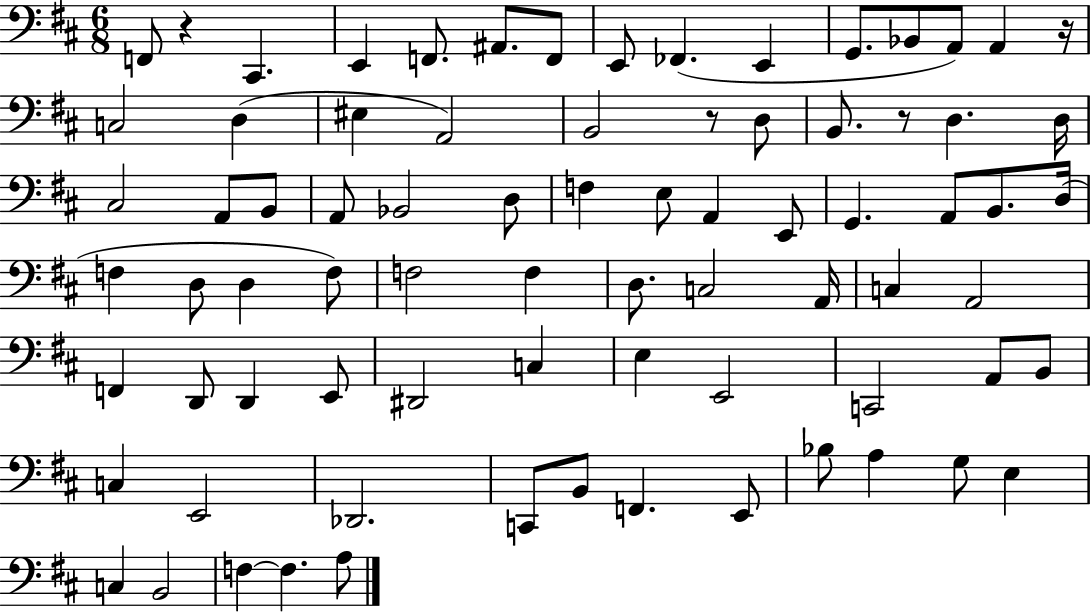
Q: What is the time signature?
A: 6/8